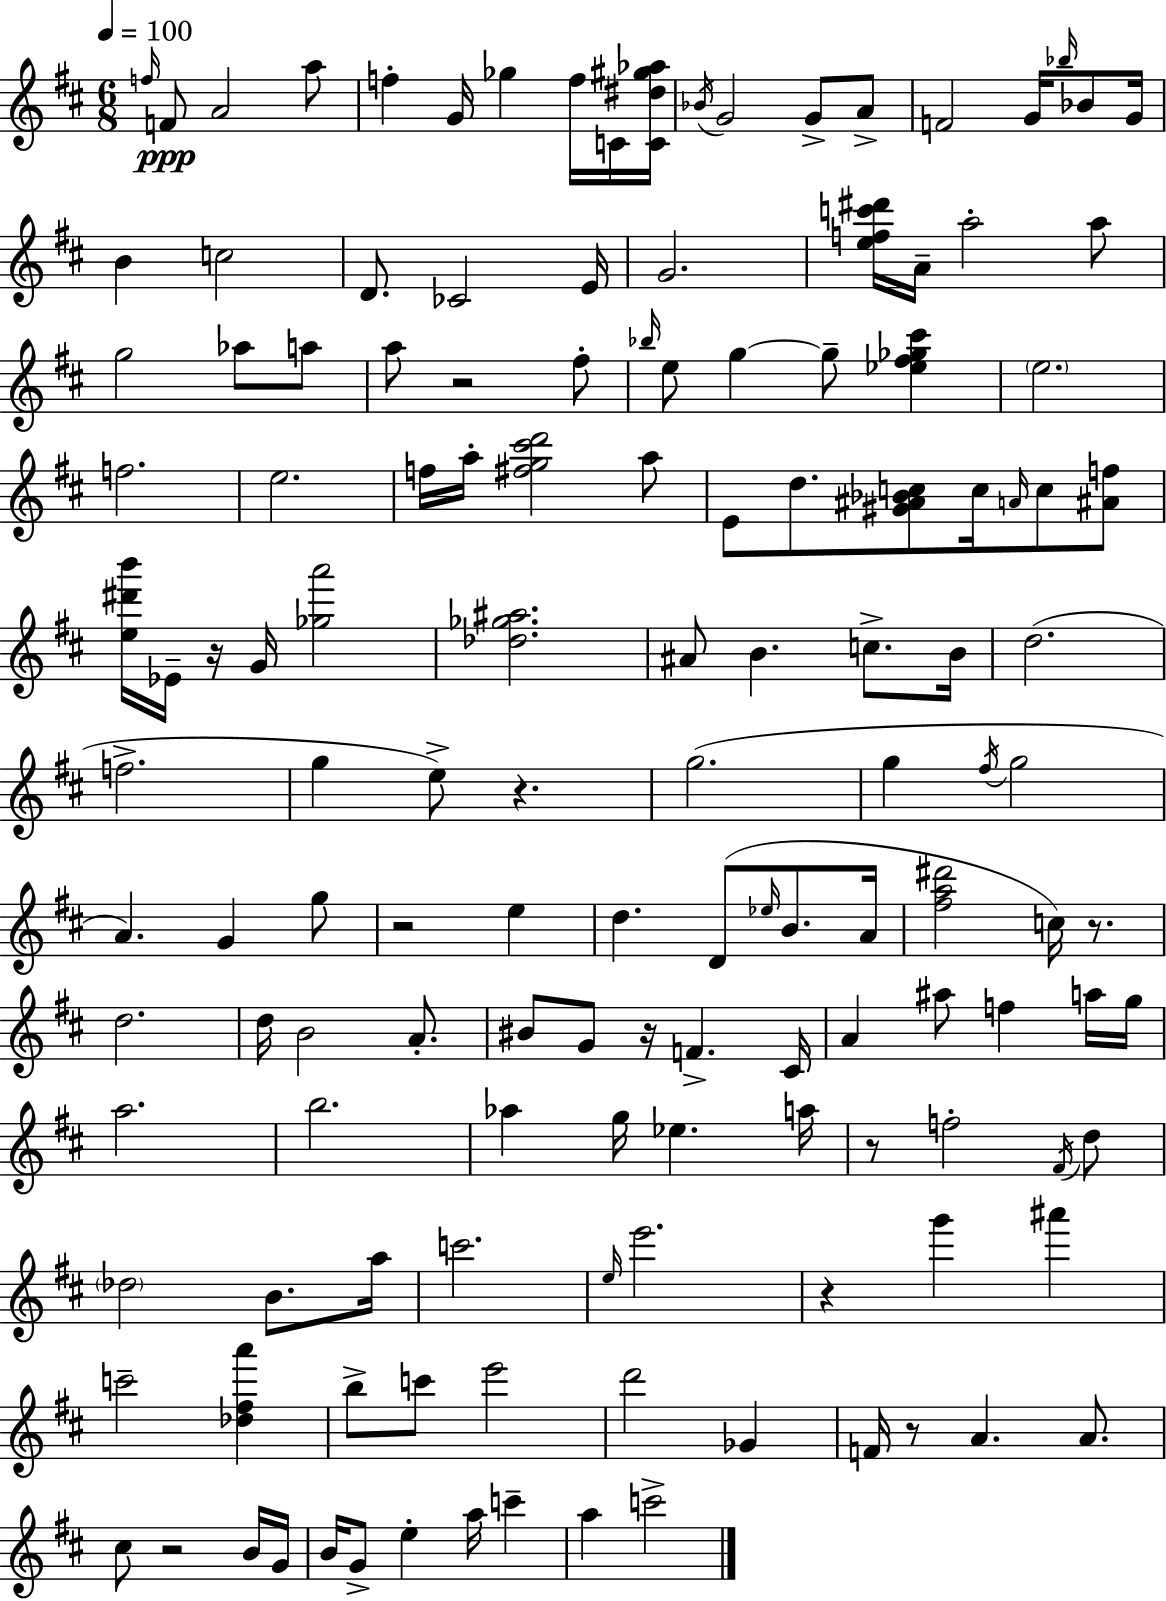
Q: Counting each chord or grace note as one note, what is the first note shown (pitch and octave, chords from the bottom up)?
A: F5